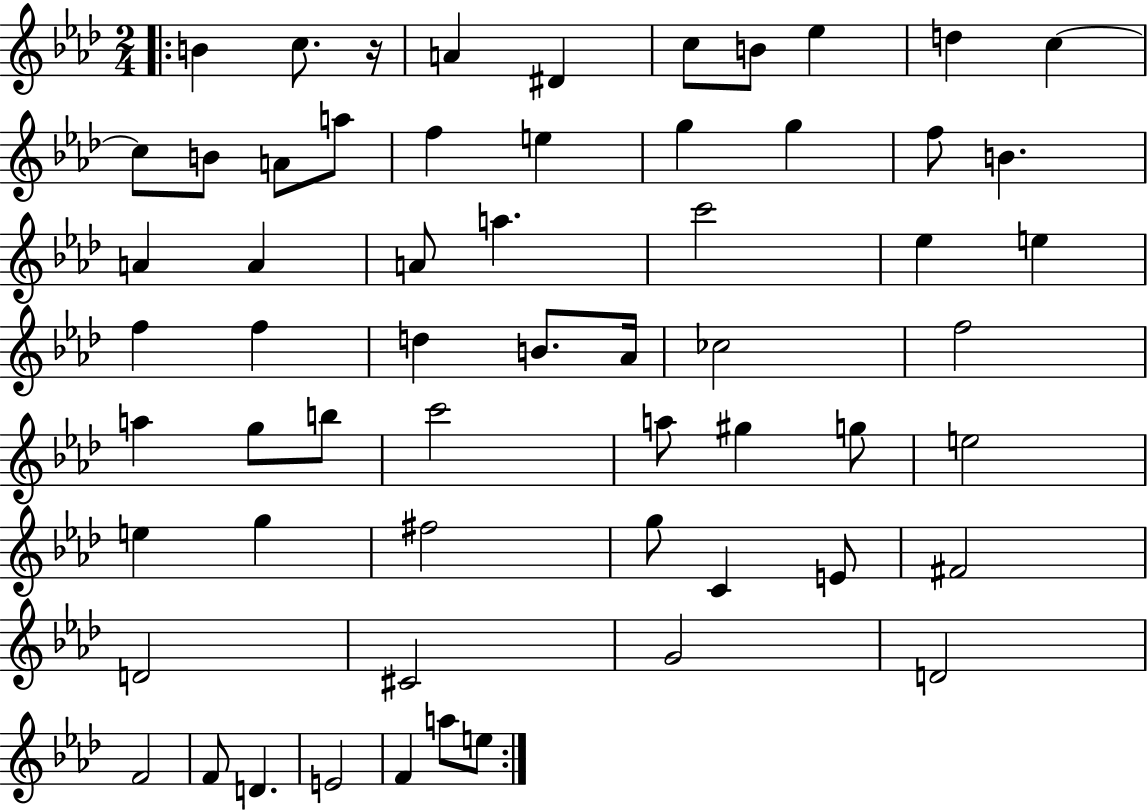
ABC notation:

X:1
T:
M:2/4
L:1/8
K:Ab
|: =B2 c3/2 z/2 | =A2 ^D2 | c =B e2 | =d2 c2- |
c =B =A =a | f2 =e2 | g2 g2 | f =B3 |
=A2 =A2 | =A =a3 | c'4 | e2 =e2 |
f2 f2 | =d2 =B3/2 A/2 | _c4 | f4 |
=a2 g =b | c'4 | =a ^g2 =g | =e4 |
=e2 g2 | ^f4 | g C2 =E | ^F4 |
=D4 | ^C4 | G4 | =D4 |
F4 | F =D3 | =E4 | F2 =a =e :|